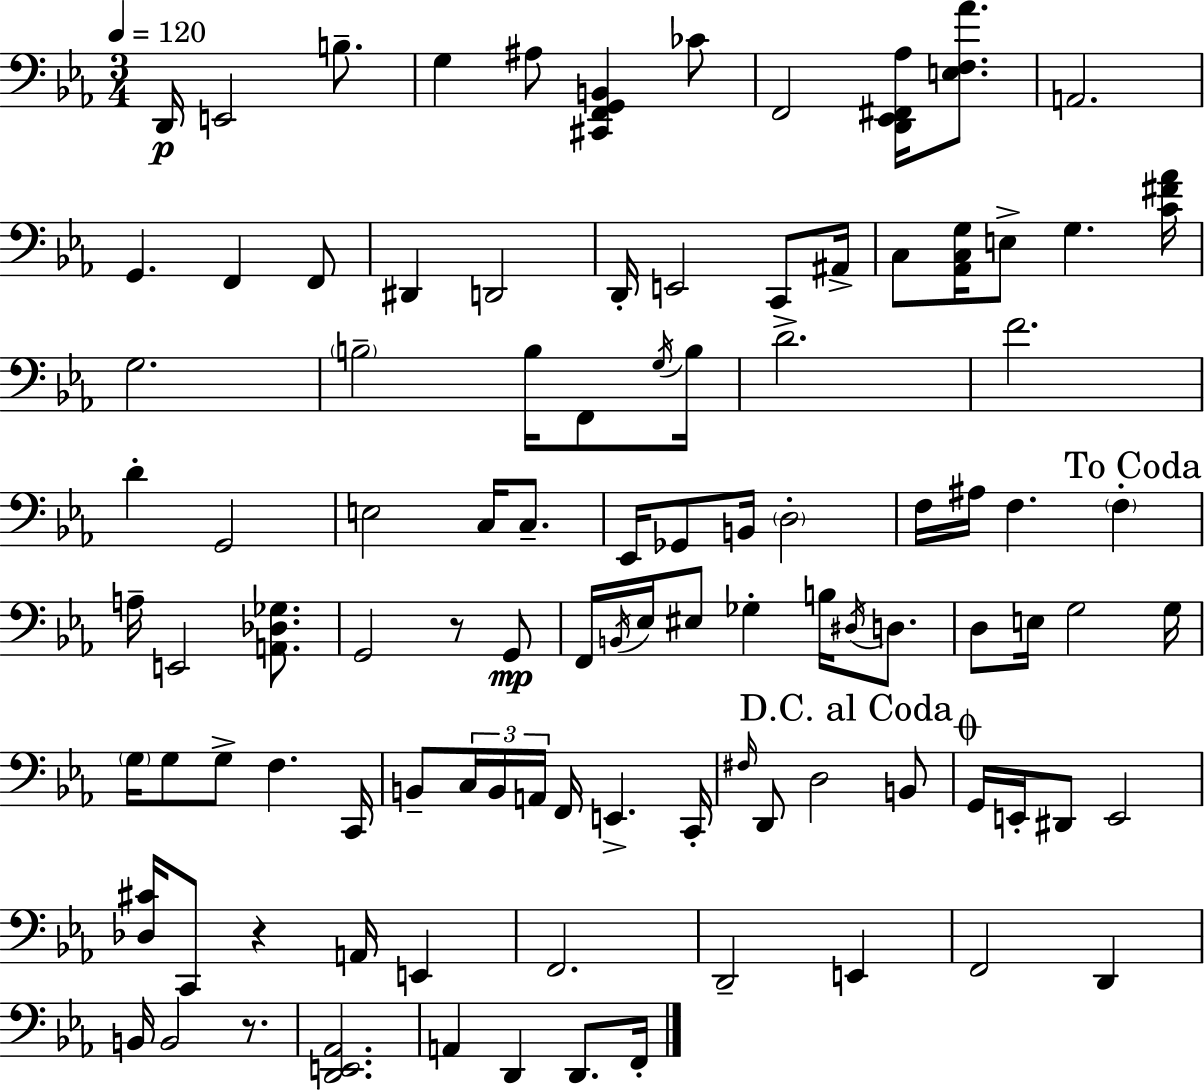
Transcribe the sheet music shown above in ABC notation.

X:1
T:
M:3/4
L:1/8
Q:1/4=120
K:Eb clef=bass
!p!D,,/2 =E,,4 !tenuto!=B,3/2 | G,2 ^A, [^C,,F,,G,,=B,,]2 _C | F,,4 [D,,E,,^F,,A,]/2 [=E,=F,A]3/2 | =A,,6 |
G,,3 F,,2 F,, | ^D,,2 =D,,4 | .D,,/2 =E,,4 C,, !accent!^A,,/2 | C, [A,,C,G,]/2 !accent!=E, G,3 [C^FA]/2 |
G,6 | !tenuto!=B,4 =B,/2 F,, {/G,/2} =B,/2 | !accent!D6 | F6 |
.D2 G,,4 | =E,4 C,/2 !tenuto!C,3/2 | E,,/2 _G,, =B,,/2 .D,4 | F,/2 ^A,/2 F,3 .F,2 "^To Coda"|
!tenuto!=A,/2 =E,,4 [=A,,_D,_G,]3/2 | G,,4 z !mp!G,, | F,,/2 {/=B,,/2} E,/2 ^E, ._G,2 =B,/2 {/^D,/2} =D,3/2 | D, =E,/2 G,4 G,/2 |
G,/2 G, !accent!G, F,3 C,,/2 | !tenuto!=B,, (3C,/2 =B,,/2 =A,,/2 F,,/2 !accent!=E,,3 .C,,/2 | {^F,/2} D,, D,4 =B,, "^D.C. al Coda"| !coda!G,,/2 .=E,,/2 ^D,, =E,,4 |
[_D,^C]/2 =C,, z2 =A,,/2 =E,,2 | F,,6 | !tenuto!D,,4 =E,,2 | F,,4 D,,2 |
=B,,/2 =B,,4 z3/2 | [D,,=E,,A,,]6 | =A,,2 D,,2 D,,3/2 .F,,/2 |]